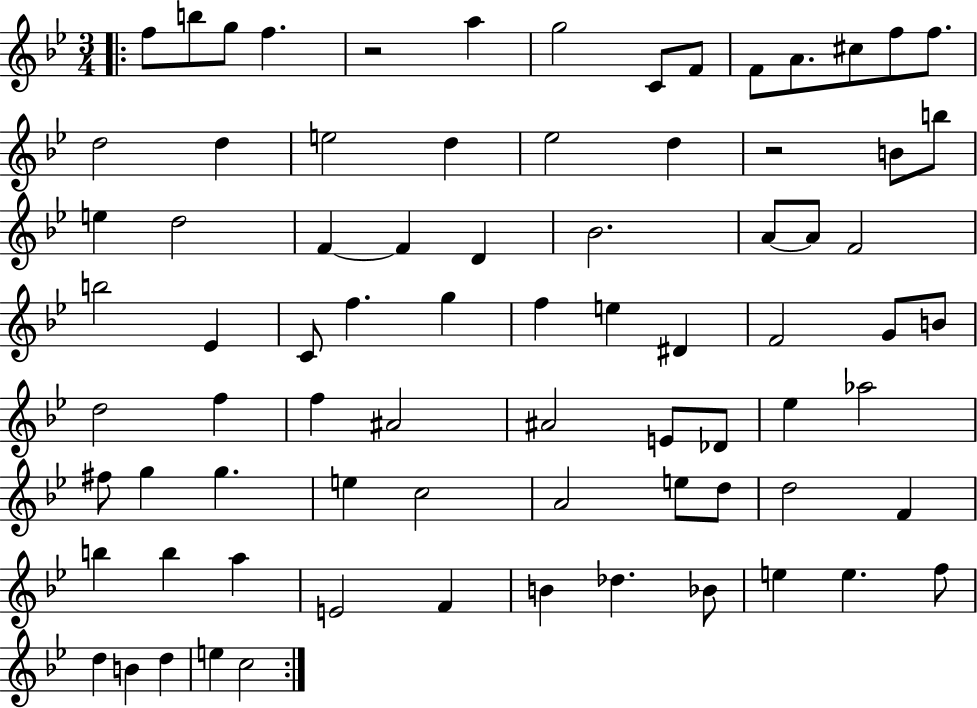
F5/e B5/e G5/e F5/q. R/h A5/q G5/h C4/e F4/e F4/e A4/e. C#5/e F5/e F5/e. D5/h D5/q E5/h D5/q Eb5/h D5/q R/h B4/e B5/e E5/q D5/h F4/q F4/q D4/q Bb4/h. A4/e A4/e F4/h B5/h Eb4/q C4/e F5/q. G5/q F5/q E5/q D#4/q F4/h G4/e B4/e D5/h F5/q F5/q A#4/h A#4/h E4/e Db4/e Eb5/q Ab5/h F#5/e G5/q G5/q. E5/q C5/h A4/h E5/e D5/e D5/h F4/q B5/q B5/q A5/q E4/h F4/q B4/q Db5/q. Bb4/e E5/q E5/q. F5/e D5/q B4/q D5/q E5/q C5/h